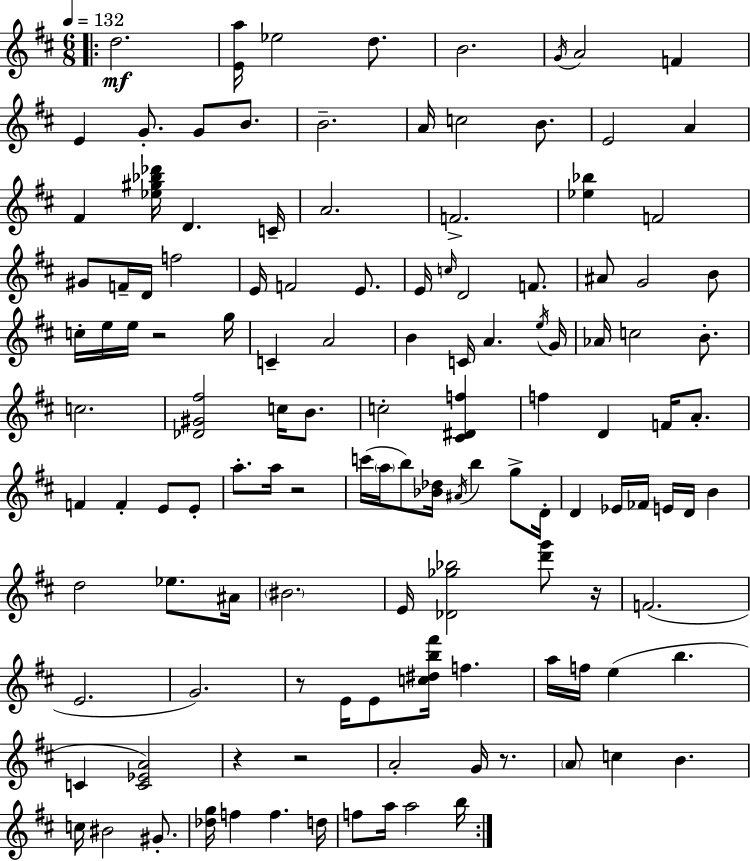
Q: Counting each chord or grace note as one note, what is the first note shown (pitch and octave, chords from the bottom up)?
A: D5